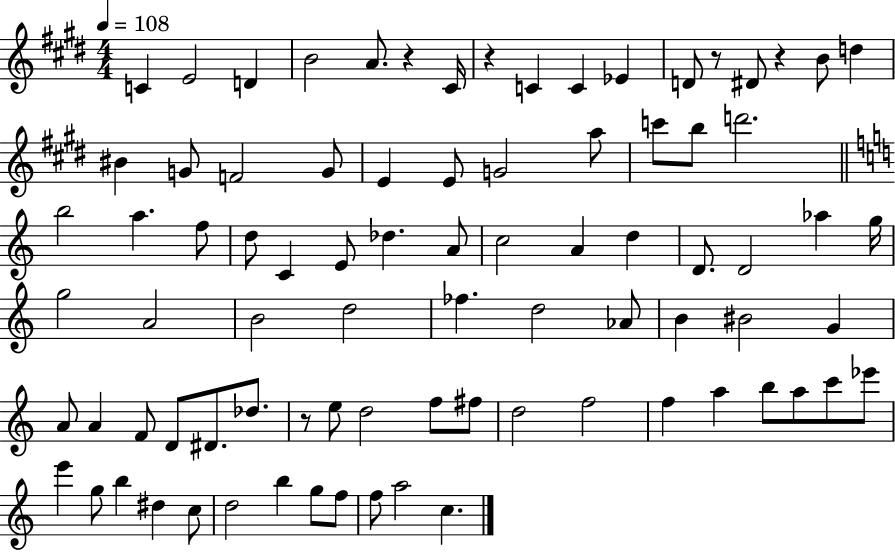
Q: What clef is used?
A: treble